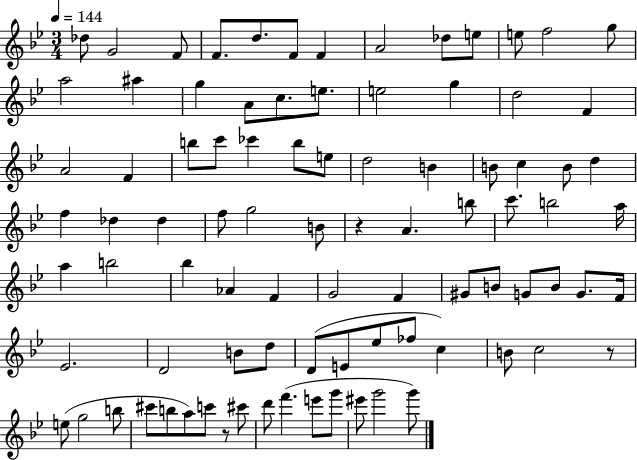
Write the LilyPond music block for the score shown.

{
  \clef treble
  \numericTimeSignature
  \time 3/4
  \key bes \major
  \tempo 4 = 144
  des''8 g'2 f'8 | f'8. d''8. f'8 f'4 | a'2 des''8 e''8 | e''8 f''2 g''8 | \break a''2 ais''4 | g''4 a'8 c''8. e''8. | e''2 g''4 | d''2 f'4 | \break a'2 f'4 | b''8 c'''8 ces'''4 b''8 e''8 | d''2 b'4 | b'8 c''4 b'8 d''4 | \break f''4 des''4 des''4 | f''8 g''2 b'8 | r4 a'4. b''8 | c'''8. b''2 a''16 | \break a''4 b''2 | bes''4 aes'4 f'4 | g'2 f'4 | gis'8 b'8 g'8 b'8 g'8. f'16 | \break ees'2. | d'2 b'8 d''8 | d'8( e'8 ees''8 fes''8 c''4) | b'8 c''2 r8 | \break e''8( g''2 b''8 | cis'''8 b''8 a''8) c'''8 r8 cis'''8 | d'''8 f'''4.( e'''8 g'''8 | eis'''8 g'''2 g'''8) | \break \bar "|."
}